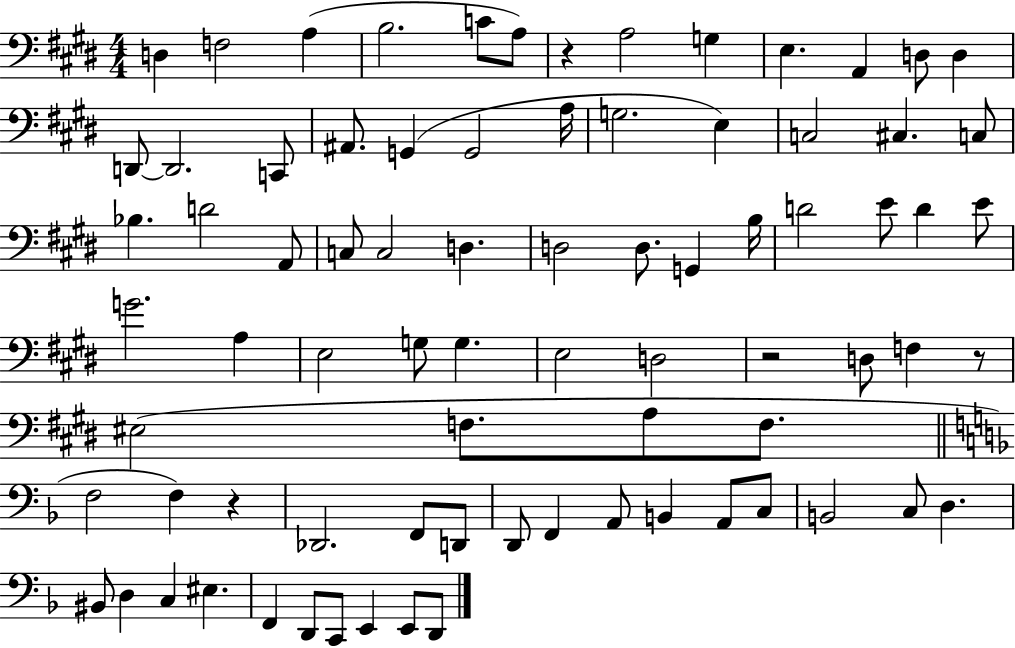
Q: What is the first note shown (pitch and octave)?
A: D3